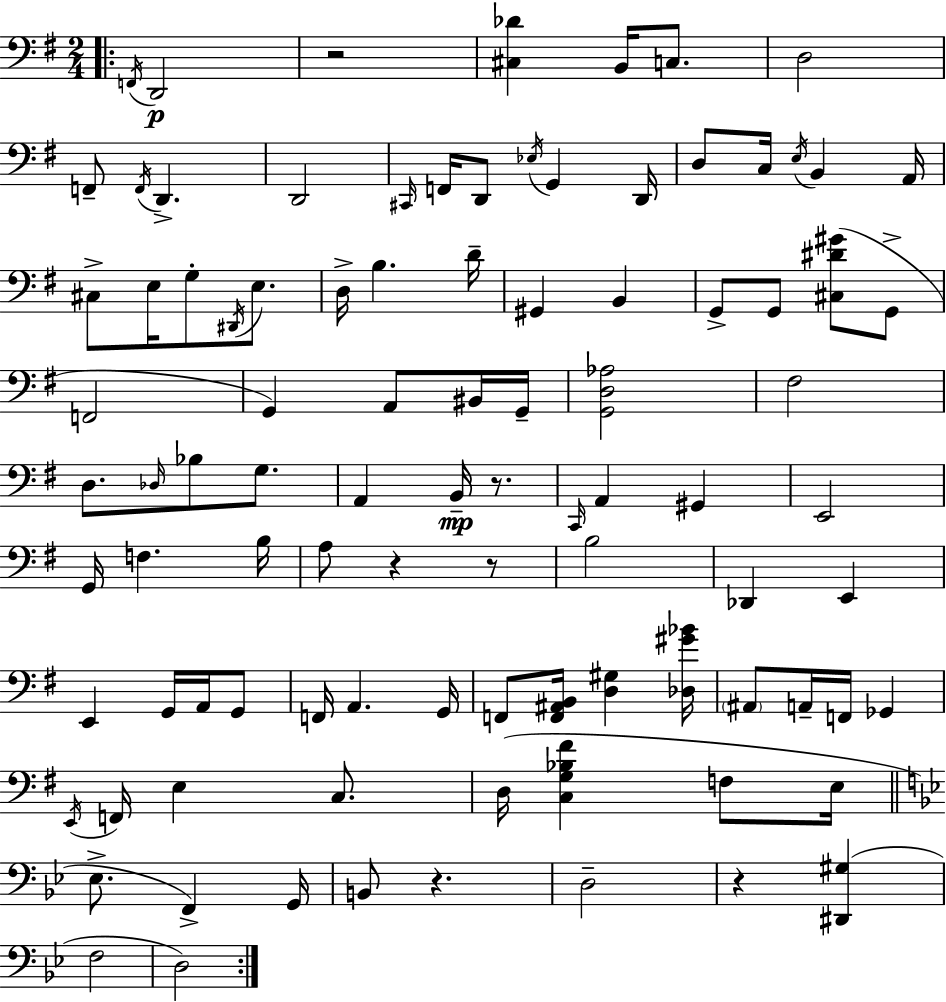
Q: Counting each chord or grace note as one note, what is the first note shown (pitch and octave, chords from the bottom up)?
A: F2